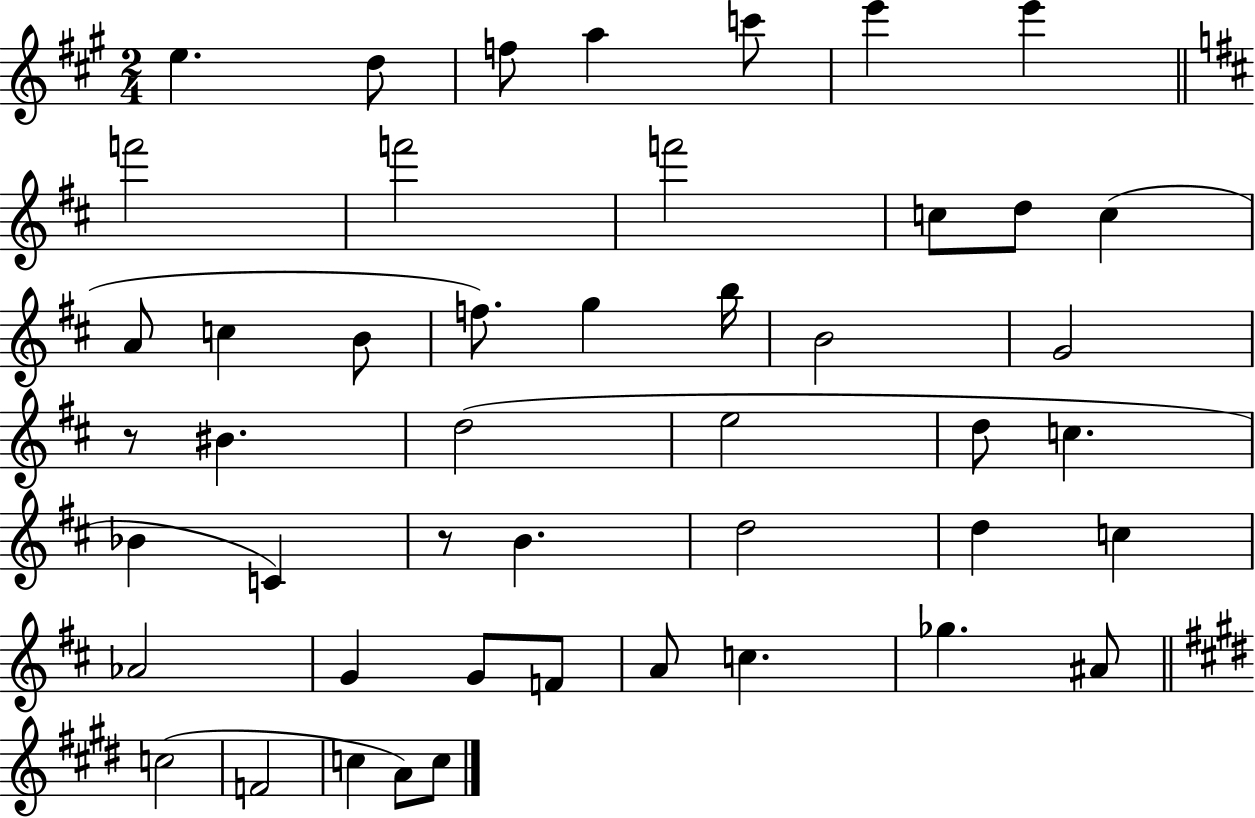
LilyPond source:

{
  \clef treble
  \numericTimeSignature
  \time 2/4
  \key a \major
  e''4. d''8 | f''8 a''4 c'''8 | e'''4 e'''4 | \bar "||" \break \key d \major f'''2 | f'''2 | f'''2 | c''8 d''8 c''4( | \break a'8 c''4 b'8 | f''8.) g''4 b''16 | b'2 | g'2 | \break r8 bis'4. | d''2( | e''2 | d''8 c''4. | \break bes'4 c'4) | r8 b'4. | d''2 | d''4 c''4 | \break aes'2 | g'4 g'8 f'8 | a'8 c''4. | ges''4. ais'8 | \break \bar "||" \break \key e \major c''2( | f'2 | c''4 a'8) c''8 | \bar "|."
}